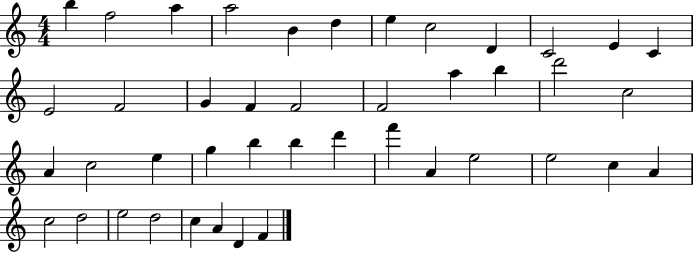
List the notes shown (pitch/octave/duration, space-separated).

B5/q F5/h A5/q A5/h B4/q D5/q E5/q C5/h D4/q C4/h E4/q C4/q E4/h F4/h G4/q F4/q F4/h F4/h A5/q B5/q D6/h C5/h A4/q C5/h E5/q G5/q B5/q B5/q D6/q F6/q A4/q E5/h E5/h C5/q A4/q C5/h D5/h E5/h D5/h C5/q A4/q D4/q F4/q